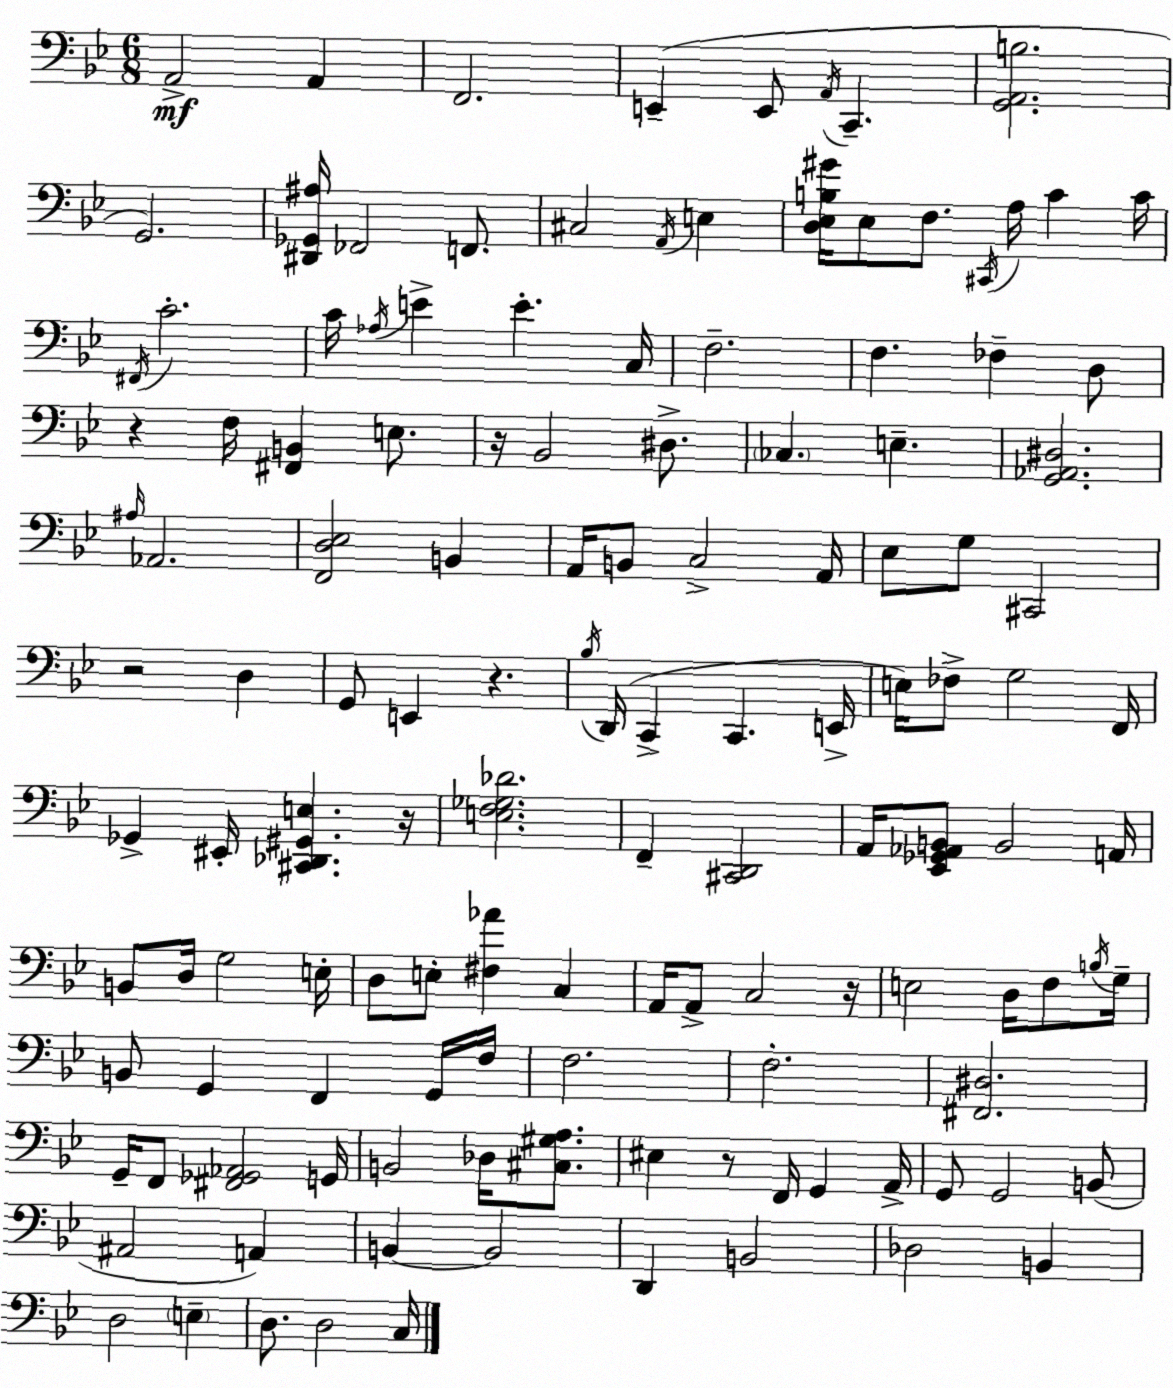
X:1
T:
M:6/8
L:1/8
K:Gm clef=bass
!mf!!accent!A,,4 A,,2 | F,,6 | (!tenuto!=E,,2 =E,, {/A,,/2} !tenuto!C,,3 | [G,,A,,=B,]6 |
G,,6) | [^D,,_G,,^A,]/2 _F,,4 =F,,3/2 | ^C,4 {/A,,/2} =E,2 | [D,E,=B,^G]/2 E, F,3/2 {/^C,,/2} A,/2 =C2 =C/2 |
{/^F,,/2} .C6 | C/2 {/_A,/2} !accent!=E2 .=E3 C,/2 | !tenuto!F,6 | F,3 !tenuto!_F,2 D, |
z2 F,/2 [^F,,=B,,]2 =E,3/2 | z/2 B,,4 !accent!^D,3/2 | _C,3 !tenuto!=E,3 | [G,,_A,,^D,]6 |
{^A,/2} _A,,6 | [F,,D,E,]4 =B,,2 | A,,/2 =B,, !accent!C,4 A,,/2 | E, G, ^C,,4 |
z4 D,2 | G,, =E,,2 z3 | {/B,/2} (D,,/2 !accent!C,,2 C,,3 !accent!=E,,/2 | =E,/2) !accent!_F, G,4 =F,,/2 |
!accent!_G,,2 .^E,,/2 [^C,,_D,,^G,,=E,]3 z/2 | [=E,F,_G,_D]6 | !tenuto!F,,2 [^C,,D,,]4 | A,,/2 [E,,_G,,_A,,=B,,] =B,,4 =A,,/2 |
=B,, D,/2 G,4 .=E,/2 | D, .=E, [^F,_A]2 C,2 | A,,/2 !accent!A,, C,4 z/2 | =E,4 D,/2 F, {/=B,/2} !tenuto!G,/2 |
=B,, G,,2 F,,2 G,,/2 F,/2 | F,6 | .F,6 | [^F,,^D,]6 |
!tenuto!G,,/2 F,, [^F,,_G,,_A,,]4 =G,,/2 | =B,,4 _D,/2 [^C,^G,A,]3/2 | ^E,2 z F,,/2 G,,2 !accent!A,,/2 | G,, G,,4 (=B,, |
^A,,4 =A,,2) | =B,,2- =B,,4 | D,,2 =B,,4 | _D,4 =B,,2 |
D,4 !tenuto!=E,2 | D,3/2 D,4 C,/2 |]